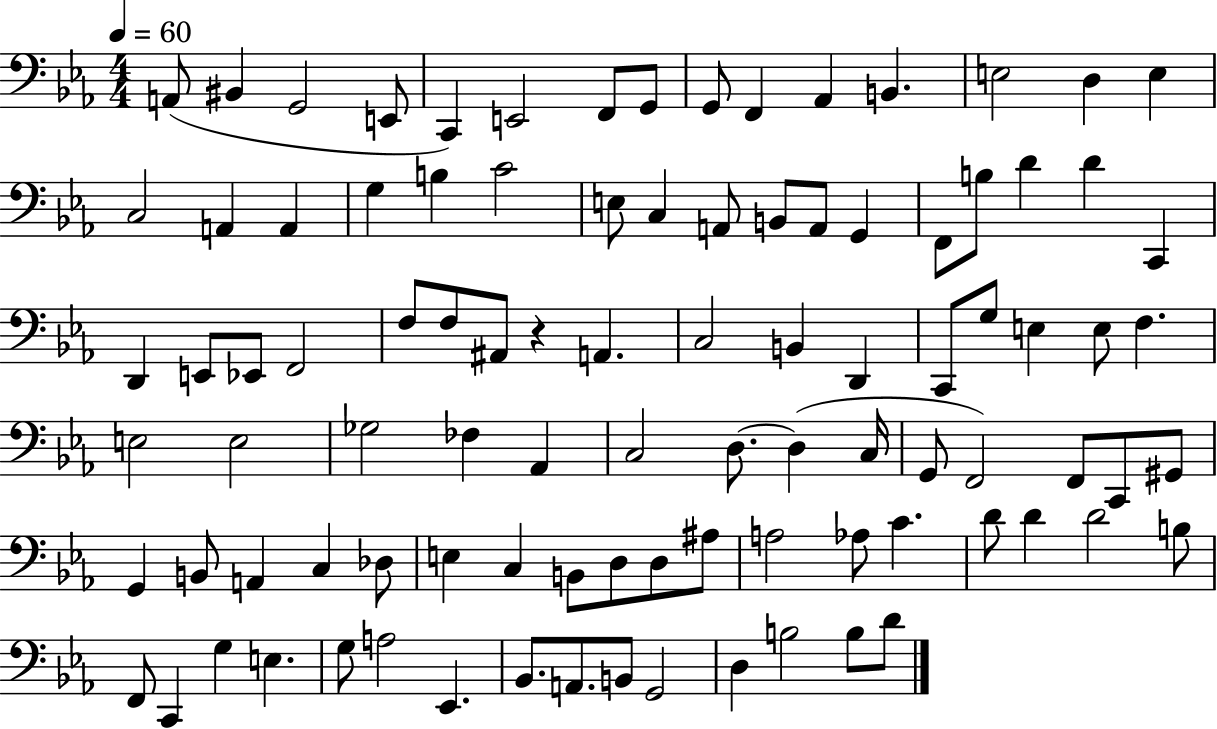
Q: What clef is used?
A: bass